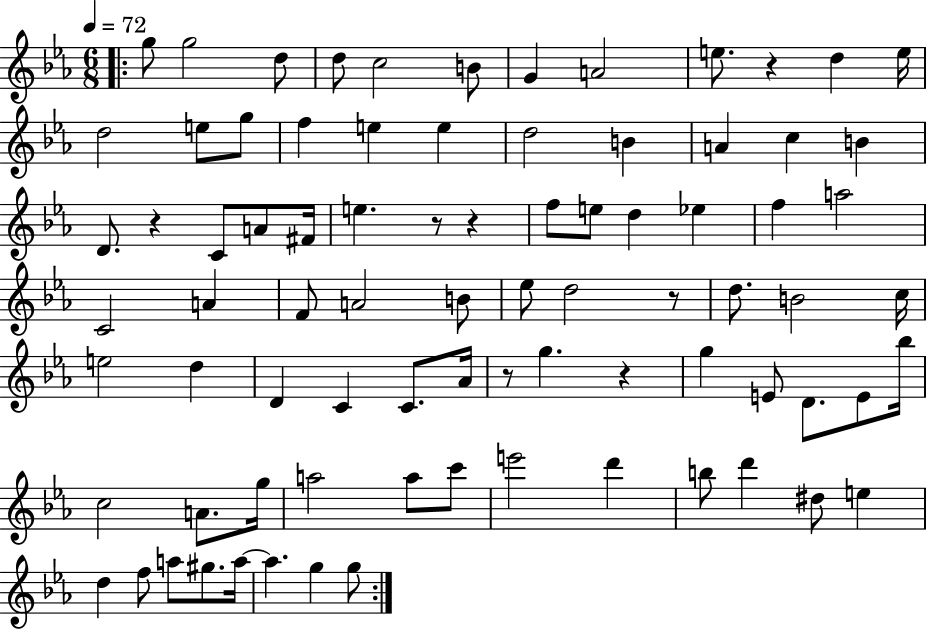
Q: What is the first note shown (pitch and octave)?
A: G5